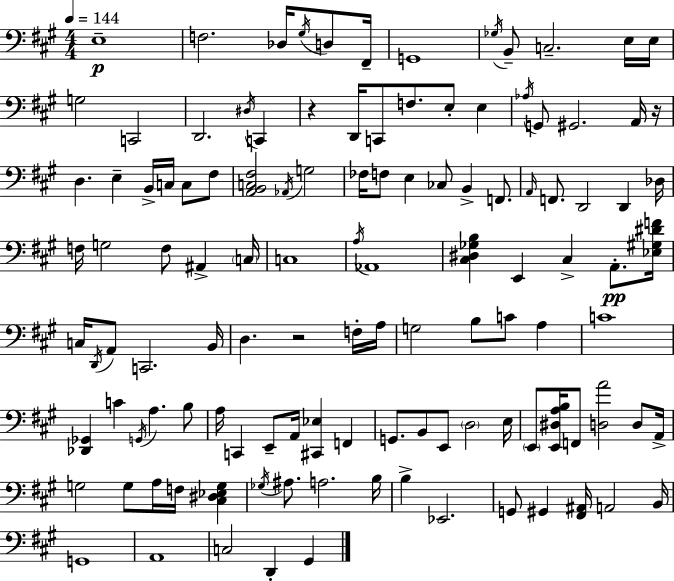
{
  \clef bass
  \numericTimeSignature
  \time 4/4
  \key a \major
  \tempo 4 = 144
  e1--\p | f2. des16 \acciaccatura { gis16 } d8 fis,16-- | g,1 | \acciaccatura { ges16 } b,8-- c2.-- e16 e16 | \break g2 c,2 | d,2. \acciaccatura { dis16 } c,4 | r4 d,16 c,8 f8. e8-. e4 | \acciaccatura { aes16 } g,8 gis,2. a,16 r16 | \break d4. e4-- b,16-> c16 c8 fis8 | <a, b, c fis>2 \acciaccatura { aes,16 } g2 | fes16 f8 e4 ces8 b,4-> f,8. | \grace { a,16 } f,8. d,2 d,4 des16 | \break f16 g2 f8 ais,4-> \parenthesize c16 | c1 | \acciaccatura { a16 } aes,1 | <cis dis ges b>4 e,4 cis4-> a,8.-.\pp <ees gis dis' f'>16 | \break c16 \acciaccatura { d,16 } a,8 c,2. b,16 | d4. r2 f16-. a16 | g2 b8 c'8 a4 | c'1 | \break <des, ges,>4 c'4 \acciaccatura { g,16 } a4. b8 | a16 c,4 e,8-- a,16 <cis, ees>4 f,4 | g,8. b,8 e,8 \parenthesize d2 e16 | \parenthesize e,8 <e, dis a b>16 f,8 <d a'>2 d8 a,16-> | \break g2 g8 a16 f16 <cis dis ees g>4 | \acciaccatura { ges16 } ais8. a2. b16 | b4-> ees,2. | g,8 gis,4 <fis, ais,>16 a,2 b,16 | \break g,1 | a,1 | c2 d,4-. gis,4 | \bar "|."
}